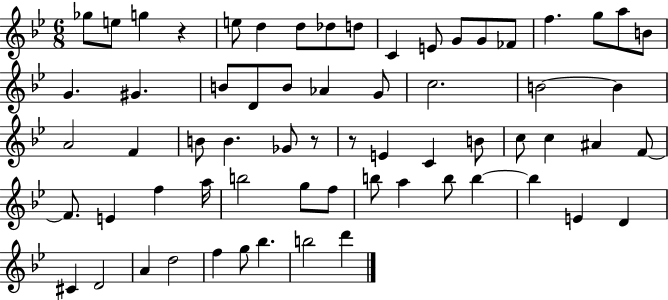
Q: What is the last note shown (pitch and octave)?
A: D6